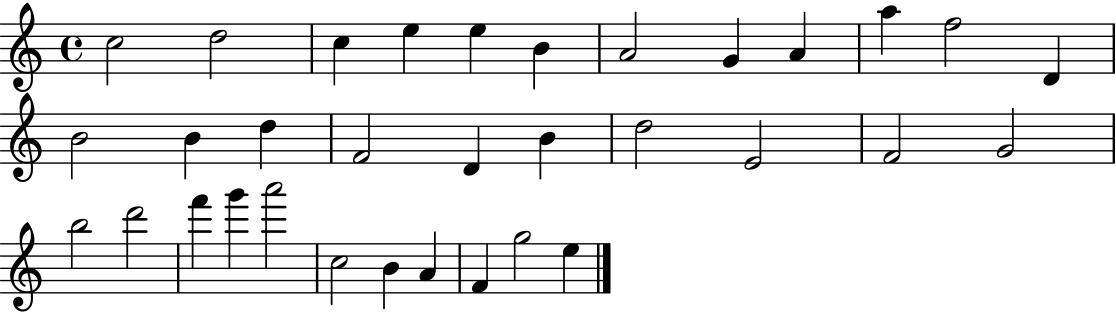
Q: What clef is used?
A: treble